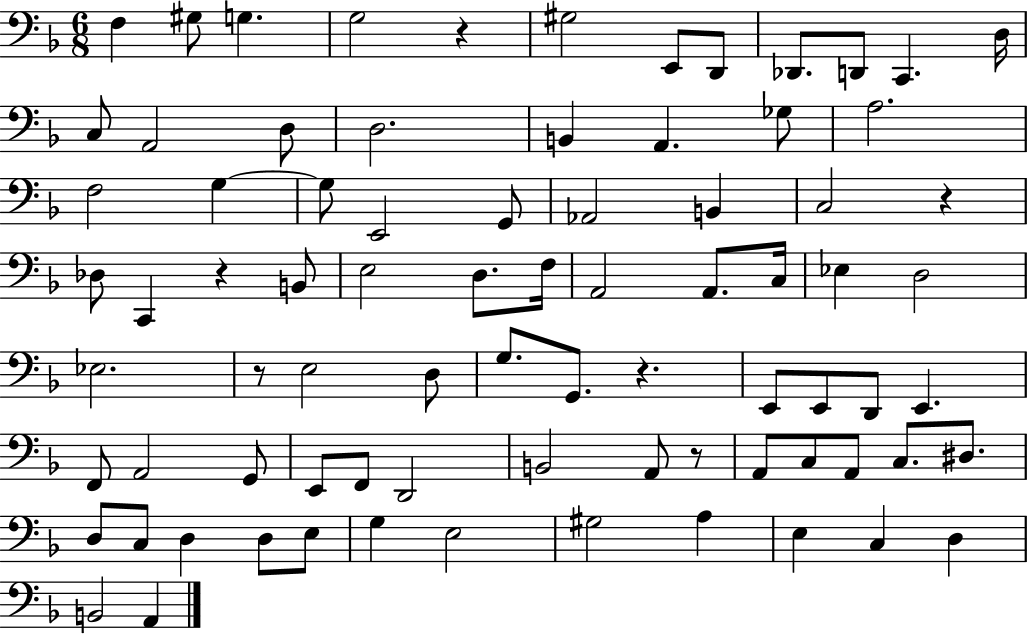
X:1
T:
M:6/8
L:1/8
K:F clef=bass
F,2 ^G, =G,3 | G,4 z2 | ^G,4 E,, D,, | _D,,3/2 =D,, C,,3 =D,/2 |
C, A,,4 D, | D,6 | =B,,2 A,,3 _G, | A,6 |
F,4 G,2- | G, E,,4 G,, | _A,,4 =B,,2 | C,4 z2 |
_D, C,,2 z2 =B,, | E,4 D,3/2 F,/2 | A,,4 A,,3/2 C,/2 | _E,2 D,4 |
_E,6 | z E,4 D, | G,3/2 G,,3/2 z3 | E,, E,, D,, E,,3 |
F,, A,,4 G,, | E,, F,, D,,4 | =B,,4 A,, z | A,, C, A,, C,3/2 ^D,3/2 |
D, C, D,2 D, E, | G,2 E,4 | ^G,4 A,2 | E,2 C,2 D,2 |
=B,,4 A,,2 |]